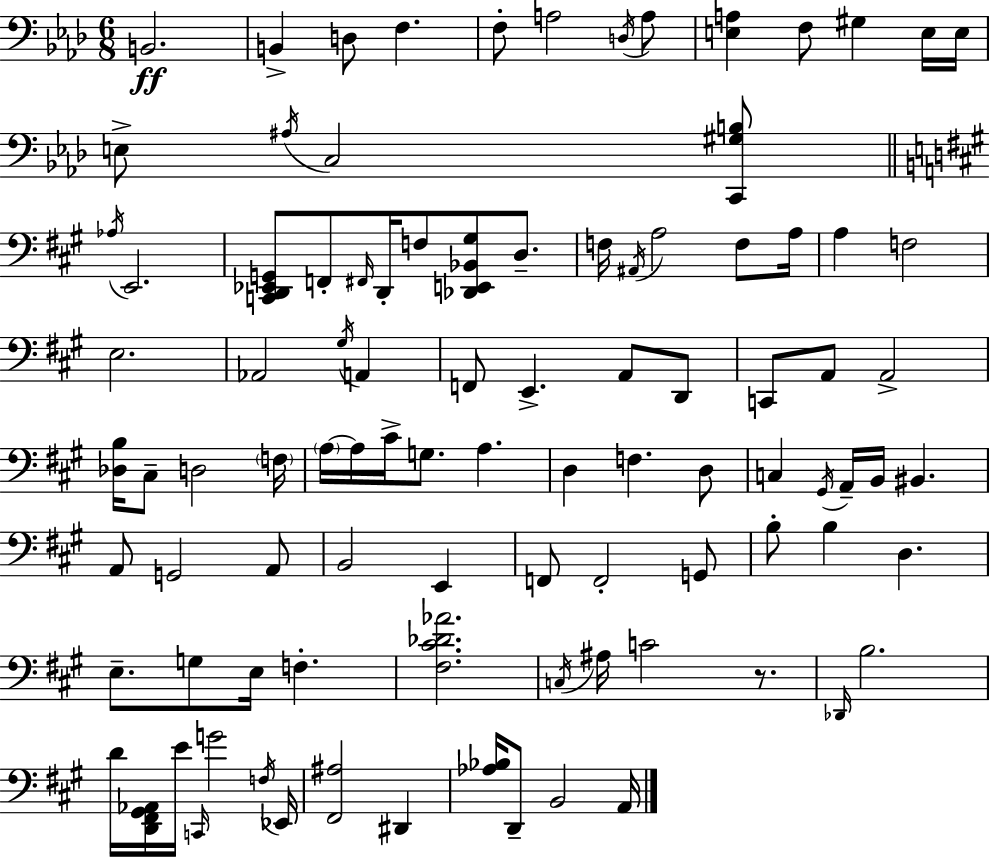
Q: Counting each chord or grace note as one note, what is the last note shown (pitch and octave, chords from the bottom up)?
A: A2